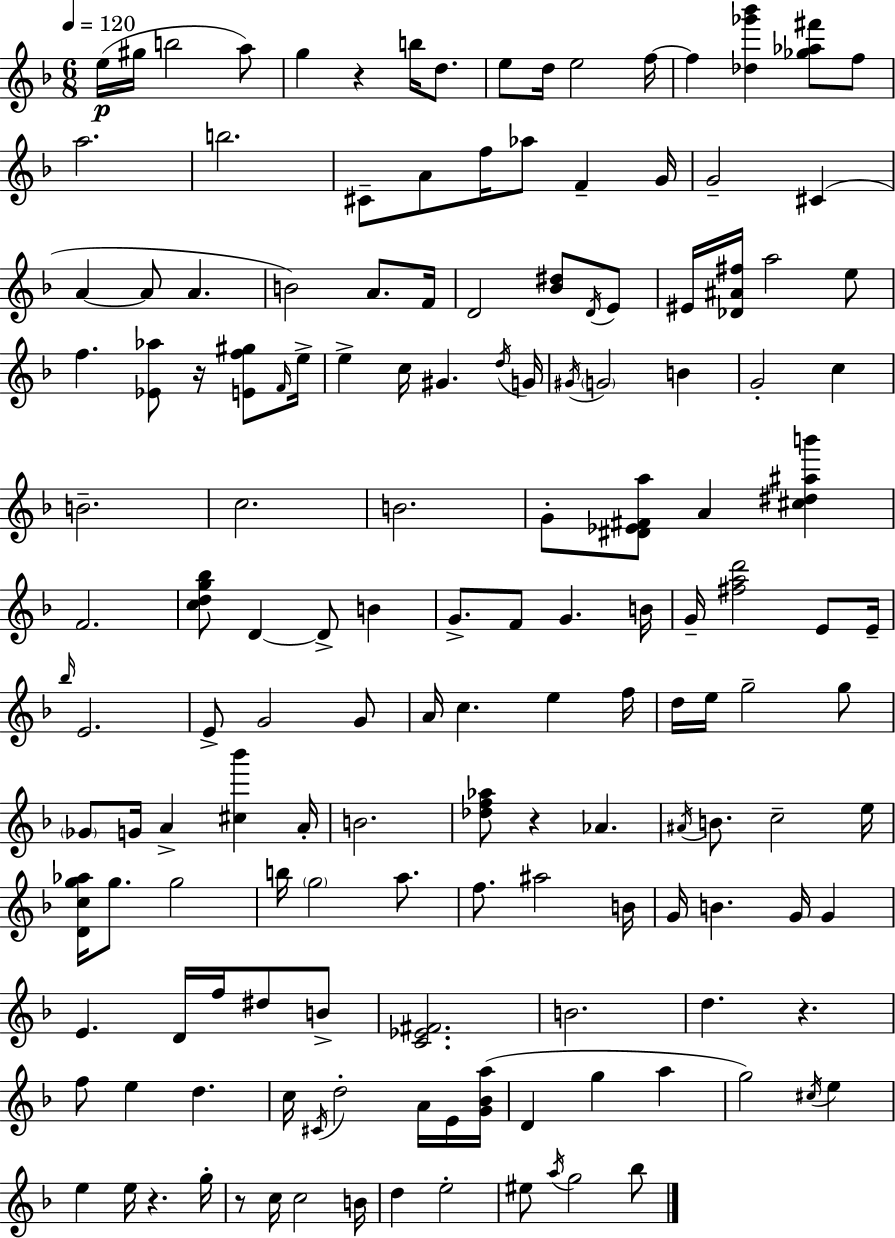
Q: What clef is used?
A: treble